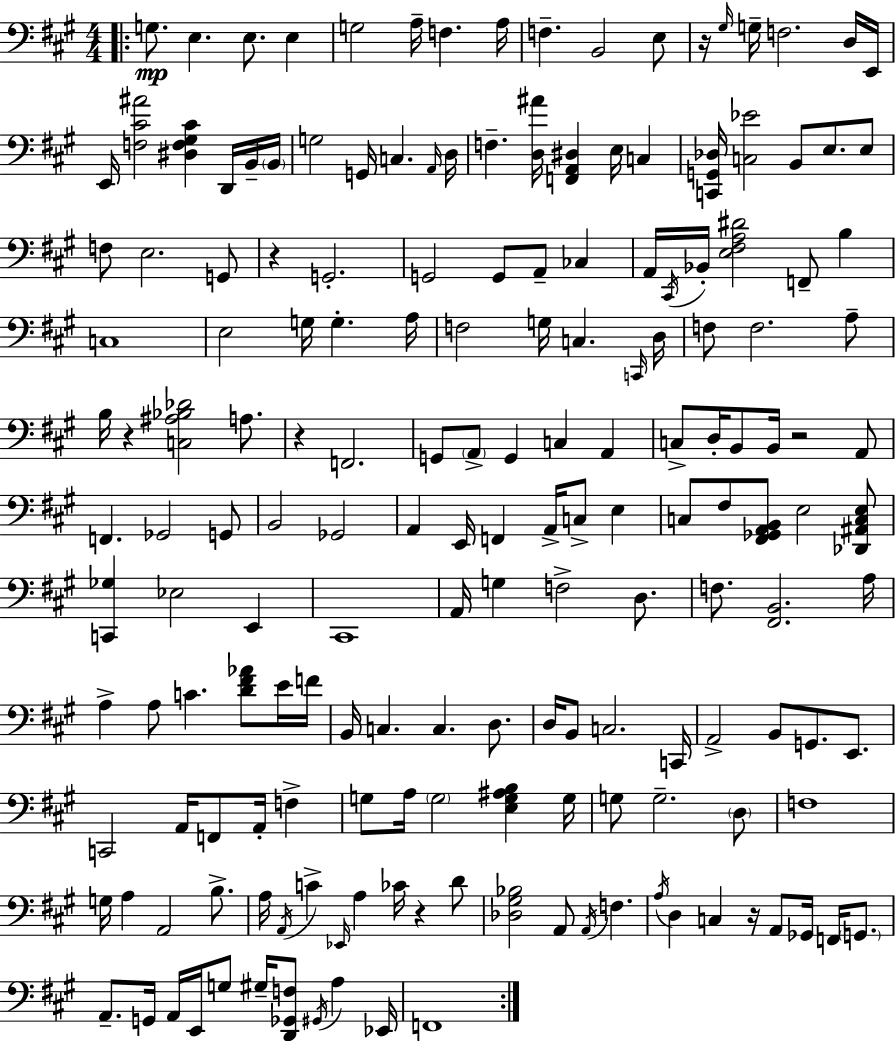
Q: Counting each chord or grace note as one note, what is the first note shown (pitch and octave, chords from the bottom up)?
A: G3